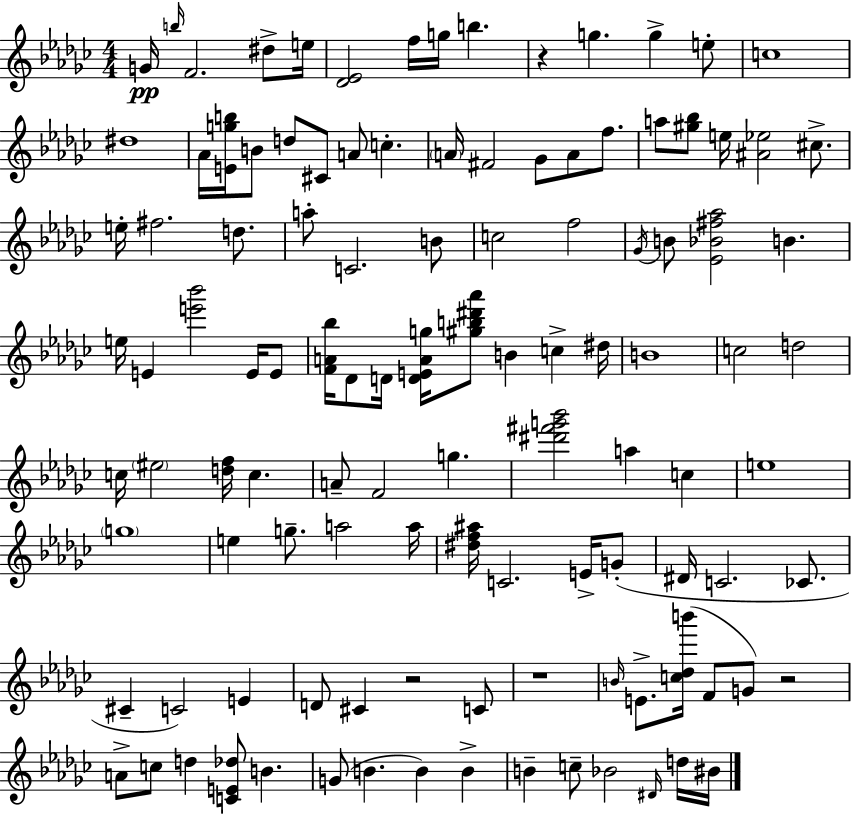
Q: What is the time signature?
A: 4/4